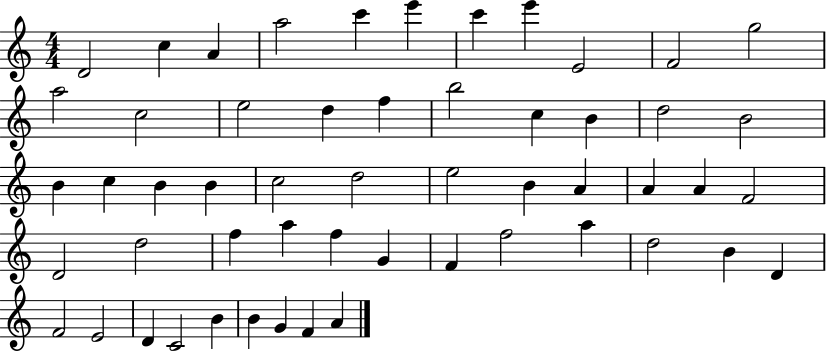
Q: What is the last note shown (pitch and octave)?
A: A4